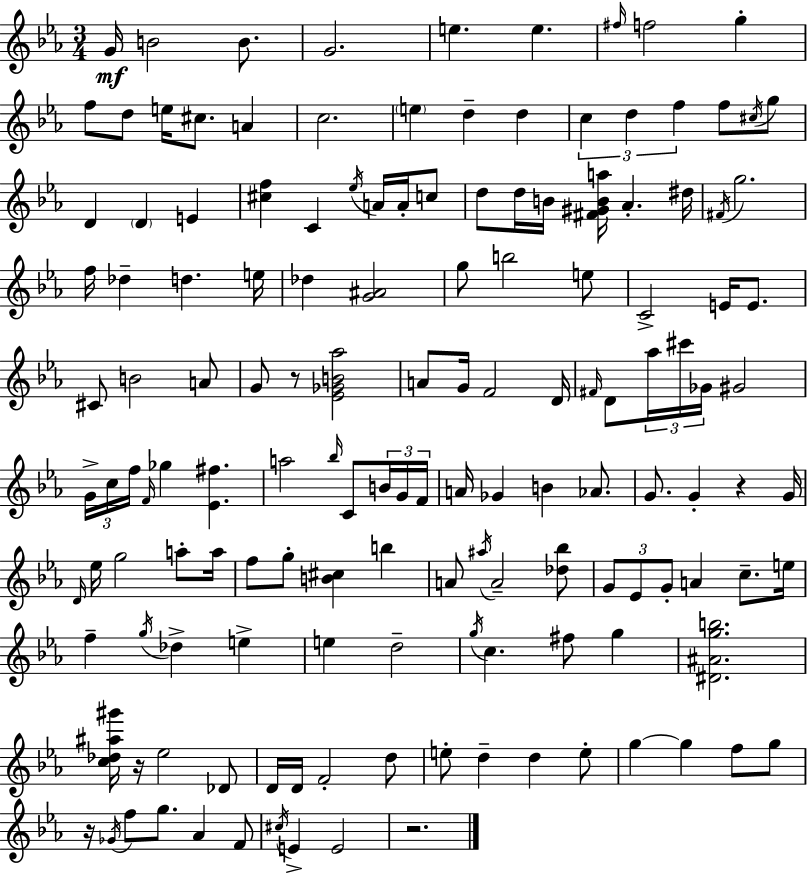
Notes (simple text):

G4/s B4/h B4/e. G4/h. E5/q. E5/q. {F#5/s} F5/h G5/q F5/e D5/e E5/s C#5/e. A4/q C5/h. E5/q D5/q D5/q 3(C5/q D5/q F5/q) F5/e {C#5/s} G5/e D4/q D4/q E4/q [C#5,F5]/q C4/q {Eb5/s} A4/s A4/s C5/e D5/e D5/s B4/s [F#4,G#4,B4,A5]/s Ab4/q. D#5/s {F#4/s} G5/h. F5/s Db5/q D5/q. E5/s Db5/q [G4,A#4]/h G5/e B5/h E5/e C4/h E4/s E4/e. C#4/e B4/h A4/e G4/e R/e [Eb4,Gb4,B4,Ab5]/h A4/e G4/s F4/h D4/s {F#4/s} D4/e 3(Ab5/s C#6/s Gb4/s) G#4/h 3(G4/s C5/s F5/s) {F4/s} Gb5/q [Eb4,F#5]/q. A5/h {Bb5/s} C4/e 3(B4/s G4/s F4/s) A4/s Gb4/q B4/q Ab4/e. G4/e. G4/q R/q G4/s {D4/s} Eb5/s G5/h A5/e A5/s F5/e G5/e [B4,C#5]/q B5/q A4/e {A#5/s} A4/h [Db5,Bb5]/e 3(G4/e Eb4/e G4/e) A4/q C5/e. E5/s F5/q {G5/s} Db5/q E5/q E5/q D5/h {G5/s} C5/q. F#5/e G5/q [D#4,A#4,G5,B5]/h. [C5,Db5,A#5,G#6]/s R/s Eb5/h Db4/e D4/s D4/s F4/h D5/e E5/e D5/q D5/q E5/e G5/q G5/q F5/e G5/e R/s {Gb4/s} F5/e G5/e. Ab4/q F4/e {C#5/s} E4/q E4/h R/h.